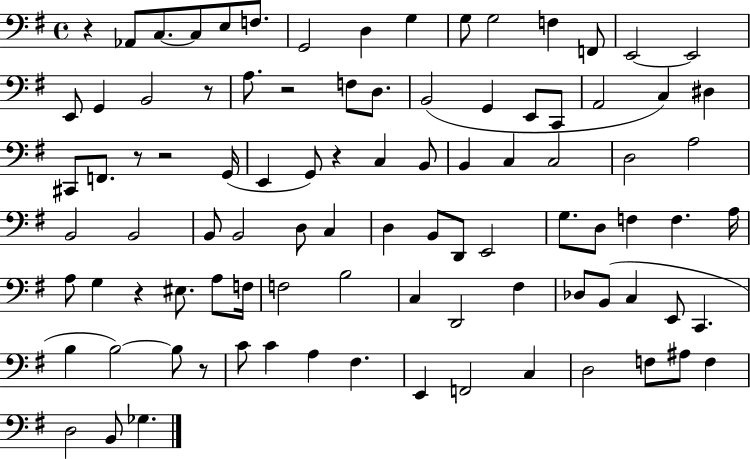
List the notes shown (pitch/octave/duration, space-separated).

R/q Ab2/e C3/e. C3/e E3/e F3/e. G2/h D3/q G3/q G3/e G3/h F3/q F2/e E2/h E2/h E2/e G2/q B2/h R/e A3/e. R/h F3/e D3/e. B2/h G2/q E2/e C2/e A2/h C3/q D#3/q C#2/e F2/e. R/e R/h G2/s E2/q G2/e R/q C3/q B2/e B2/q C3/q C3/h D3/h A3/h B2/h B2/h B2/e B2/h D3/e C3/q D3/q B2/e D2/e E2/h G3/e. D3/e F3/q F3/q. A3/s A3/e G3/q R/q E#3/e. A3/e F3/s F3/h B3/h C3/q D2/h F#3/q Db3/e B2/e C3/q E2/e C2/q. B3/q B3/h B3/e R/e C4/e C4/q A3/q F#3/q. E2/q F2/h C3/q D3/h F3/e A#3/e F3/q D3/h B2/e Gb3/q.